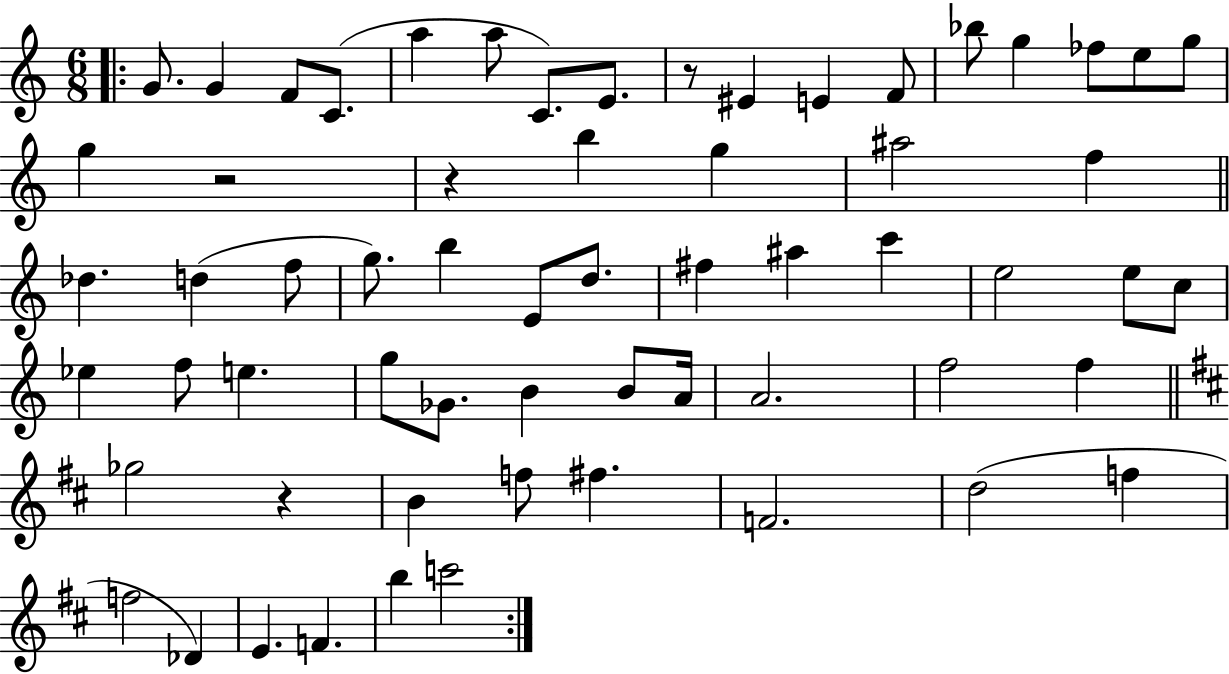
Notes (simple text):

G4/e. G4/q F4/e C4/e. A5/q A5/e C4/e. E4/e. R/e E#4/q E4/q F4/e Bb5/e G5/q Fb5/e E5/e G5/e G5/q R/h R/q B5/q G5/q A#5/h F5/q Db5/q. D5/q F5/e G5/e. B5/q E4/e D5/e. F#5/q A#5/q C6/q E5/h E5/e C5/e Eb5/q F5/e E5/q. G5/e Gb4/e. B4/q B4/e A4/s A4/h. F5/h F5/q Gb5/h R/q B4/q F5/e F#5/q. F4/h. D5/h F5/q F5/h Db4/q E4/q. F4/q. B5/q C6/h